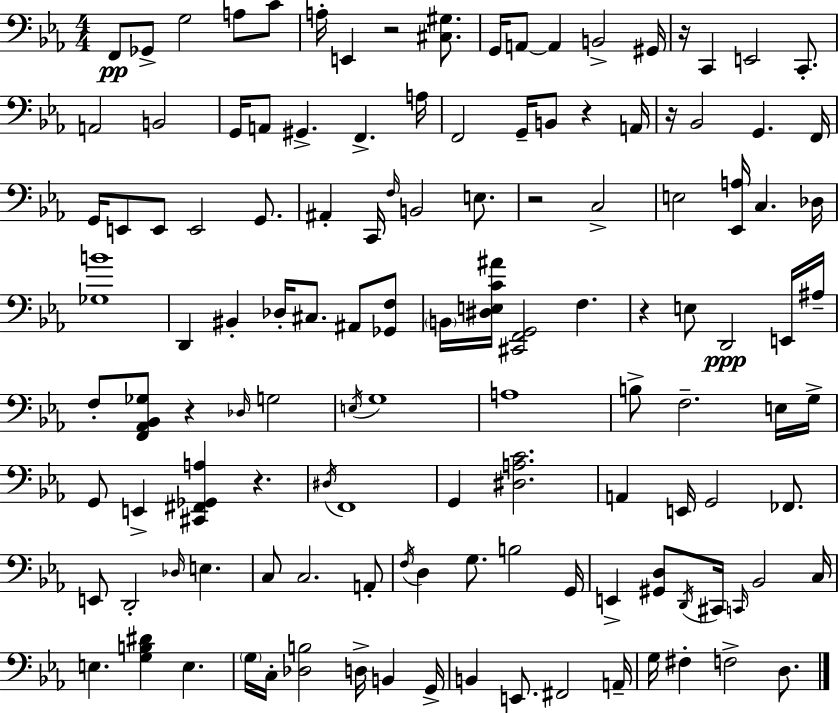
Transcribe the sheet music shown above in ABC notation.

X:1
T:
M:4/4
L:1/8
K:Cm clef=bass
!pp!F,, !accent!_G,, =G,4 =A, C | .=A,/2 =E,,2 z4 [^C,^G,]3/2 | G,,/2 =A,,- =A,,2 !accent!=B,,4 ^G,,/2 | z/2 C,,2 =E,,4 .C,,3/2 |
=A,,4 =B,,4 | G,,/2 =A,, !accent!^G,,3 !accent!F,,3 =A,/2 | F,,4 !tenuto!G,,/2 =B,, z2 =A,,/2 | z/2 B,,4 G,,3 F,,/2 |
G,,/2 =E,, =E,, =E,,4 G,,3/2 | .^A,,2 C,,/2 {F,/2} =B,,4 =E,3/2 | z4 !accent!C,4 | =E,4 [_E,,=A,]/2 C,3 _D,/2 |
[_G,=B]8 | D,,2 .^B,,2 ._D,/2 ^C,3/2 ^A,, [_G,,F,] | =B,,/2 [^D,=E,C^A]/2 [^C,,F,,G,,]4 F,3 | z2 =E, !ppp!D,,4 =E,,/2 !tenuto!^A,/2 |
.F, [F,,A,,B,,_G,] z2 {_D,/2} =G,4 | {/=E,/2} G,8 | =A,8 | !accent!=B, !tenuto!F,6 =E,/2 !accent!G,/2 |
G,, !accent!=E,,2 [^C,,^F,,_G,,=A,]2 z3 | {/^D,/2} F,,8 | G,,2 [^D,=A,C]6 | =A,,2 =E,,/2 G,,4 _F,,3/2 |
=E,, .D,,4 {_D,/2} =E,3 | C, C,6 .=A,, | {/F,/2} D,2 G,3/2 =B,4 G,,/2 | !accent!=E,,2 [^G,,D,] {/D,,/2} ^C,,/2 {=C,,/2} B,,4 =C,/2 |
=E,3 [G,=B,^D]2 =E,3 | G,/2 .C,/2 [_D,=B,]4 !accent!=D,/2 =B,,2 !accent!G,,/2 | =B,,2 =E,,3/2 ^F,,4 !tenuto!=A,,/2 | G,/2 .^F,2 !accent!=F,4 D,3/2 |]